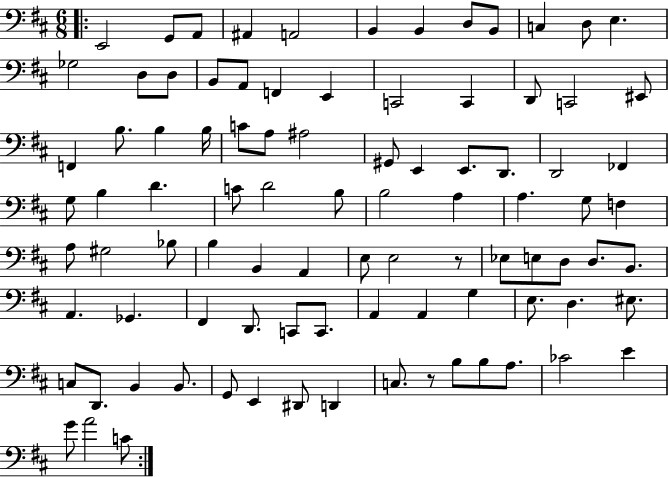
E2/h G2/e A2/e A#2/q A2/h B2/q B2/q D3/e B2/e C3/q D3/e E3/q. Gb3/h D3/e D3/e B2/e A2/e F2/q E2/q C2/h C2/q D2/e C2/h E#2/e F2/q B3/e. B3/q B3/s C4/e A3/e A#3/h G#2/e E2/q E2/e. D2/e. D2/h Fb2/q G3/e B3/q D4/q. C4/e D4/h B3/e B3/h A3/q A3/q. G3/e F3/q A3/e G#3/h Bb3/e B3/q B2/q A2/q E3/e E3/h R/e Eb3/e E3/e D3/e D3/e. B2/e. A2/q. Gb2/q. F#2/q D2/e. C2/e C2/e. A2/q A2/q G3/q E3/e. D3/q. E#3/e. C3/e D2/e. B2/q B2/e. G2/e E2/q D#2/e D2/q C3/e. R/e B3/e B3/e A3/e. Cb4/h E4/q G4/e A4/h C4/e